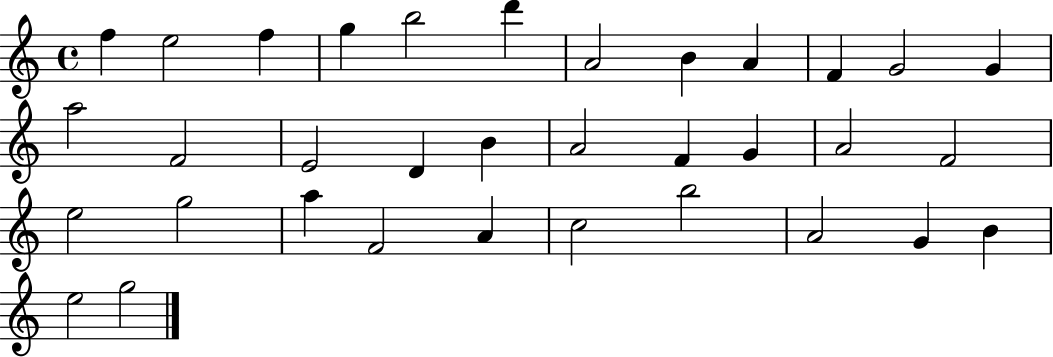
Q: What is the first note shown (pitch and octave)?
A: F5